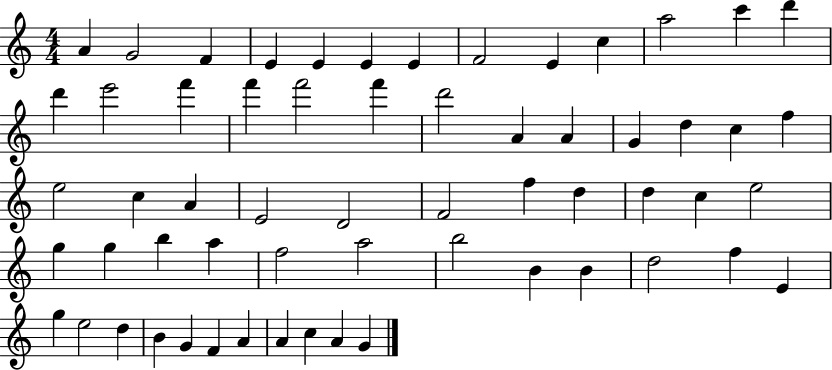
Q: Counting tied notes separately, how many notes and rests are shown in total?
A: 60